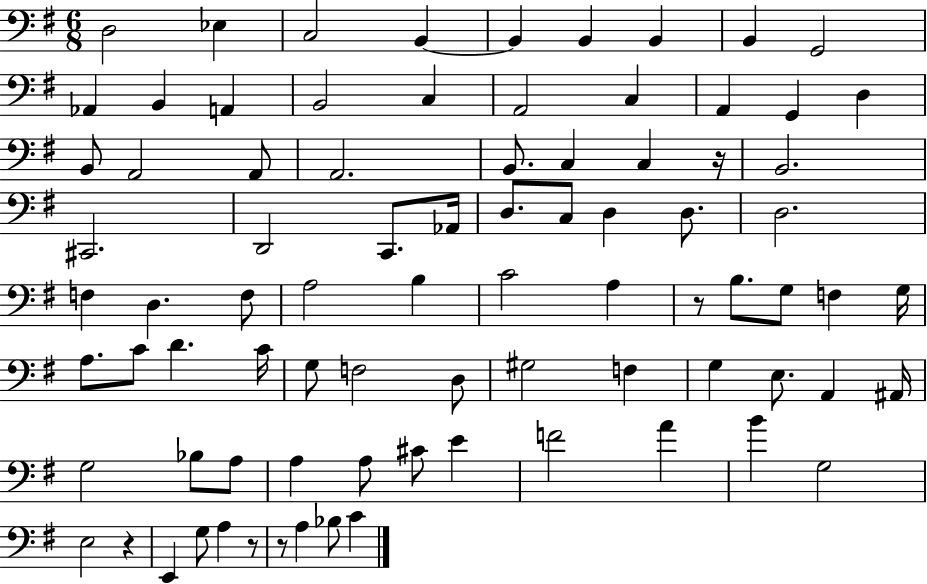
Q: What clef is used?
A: bass